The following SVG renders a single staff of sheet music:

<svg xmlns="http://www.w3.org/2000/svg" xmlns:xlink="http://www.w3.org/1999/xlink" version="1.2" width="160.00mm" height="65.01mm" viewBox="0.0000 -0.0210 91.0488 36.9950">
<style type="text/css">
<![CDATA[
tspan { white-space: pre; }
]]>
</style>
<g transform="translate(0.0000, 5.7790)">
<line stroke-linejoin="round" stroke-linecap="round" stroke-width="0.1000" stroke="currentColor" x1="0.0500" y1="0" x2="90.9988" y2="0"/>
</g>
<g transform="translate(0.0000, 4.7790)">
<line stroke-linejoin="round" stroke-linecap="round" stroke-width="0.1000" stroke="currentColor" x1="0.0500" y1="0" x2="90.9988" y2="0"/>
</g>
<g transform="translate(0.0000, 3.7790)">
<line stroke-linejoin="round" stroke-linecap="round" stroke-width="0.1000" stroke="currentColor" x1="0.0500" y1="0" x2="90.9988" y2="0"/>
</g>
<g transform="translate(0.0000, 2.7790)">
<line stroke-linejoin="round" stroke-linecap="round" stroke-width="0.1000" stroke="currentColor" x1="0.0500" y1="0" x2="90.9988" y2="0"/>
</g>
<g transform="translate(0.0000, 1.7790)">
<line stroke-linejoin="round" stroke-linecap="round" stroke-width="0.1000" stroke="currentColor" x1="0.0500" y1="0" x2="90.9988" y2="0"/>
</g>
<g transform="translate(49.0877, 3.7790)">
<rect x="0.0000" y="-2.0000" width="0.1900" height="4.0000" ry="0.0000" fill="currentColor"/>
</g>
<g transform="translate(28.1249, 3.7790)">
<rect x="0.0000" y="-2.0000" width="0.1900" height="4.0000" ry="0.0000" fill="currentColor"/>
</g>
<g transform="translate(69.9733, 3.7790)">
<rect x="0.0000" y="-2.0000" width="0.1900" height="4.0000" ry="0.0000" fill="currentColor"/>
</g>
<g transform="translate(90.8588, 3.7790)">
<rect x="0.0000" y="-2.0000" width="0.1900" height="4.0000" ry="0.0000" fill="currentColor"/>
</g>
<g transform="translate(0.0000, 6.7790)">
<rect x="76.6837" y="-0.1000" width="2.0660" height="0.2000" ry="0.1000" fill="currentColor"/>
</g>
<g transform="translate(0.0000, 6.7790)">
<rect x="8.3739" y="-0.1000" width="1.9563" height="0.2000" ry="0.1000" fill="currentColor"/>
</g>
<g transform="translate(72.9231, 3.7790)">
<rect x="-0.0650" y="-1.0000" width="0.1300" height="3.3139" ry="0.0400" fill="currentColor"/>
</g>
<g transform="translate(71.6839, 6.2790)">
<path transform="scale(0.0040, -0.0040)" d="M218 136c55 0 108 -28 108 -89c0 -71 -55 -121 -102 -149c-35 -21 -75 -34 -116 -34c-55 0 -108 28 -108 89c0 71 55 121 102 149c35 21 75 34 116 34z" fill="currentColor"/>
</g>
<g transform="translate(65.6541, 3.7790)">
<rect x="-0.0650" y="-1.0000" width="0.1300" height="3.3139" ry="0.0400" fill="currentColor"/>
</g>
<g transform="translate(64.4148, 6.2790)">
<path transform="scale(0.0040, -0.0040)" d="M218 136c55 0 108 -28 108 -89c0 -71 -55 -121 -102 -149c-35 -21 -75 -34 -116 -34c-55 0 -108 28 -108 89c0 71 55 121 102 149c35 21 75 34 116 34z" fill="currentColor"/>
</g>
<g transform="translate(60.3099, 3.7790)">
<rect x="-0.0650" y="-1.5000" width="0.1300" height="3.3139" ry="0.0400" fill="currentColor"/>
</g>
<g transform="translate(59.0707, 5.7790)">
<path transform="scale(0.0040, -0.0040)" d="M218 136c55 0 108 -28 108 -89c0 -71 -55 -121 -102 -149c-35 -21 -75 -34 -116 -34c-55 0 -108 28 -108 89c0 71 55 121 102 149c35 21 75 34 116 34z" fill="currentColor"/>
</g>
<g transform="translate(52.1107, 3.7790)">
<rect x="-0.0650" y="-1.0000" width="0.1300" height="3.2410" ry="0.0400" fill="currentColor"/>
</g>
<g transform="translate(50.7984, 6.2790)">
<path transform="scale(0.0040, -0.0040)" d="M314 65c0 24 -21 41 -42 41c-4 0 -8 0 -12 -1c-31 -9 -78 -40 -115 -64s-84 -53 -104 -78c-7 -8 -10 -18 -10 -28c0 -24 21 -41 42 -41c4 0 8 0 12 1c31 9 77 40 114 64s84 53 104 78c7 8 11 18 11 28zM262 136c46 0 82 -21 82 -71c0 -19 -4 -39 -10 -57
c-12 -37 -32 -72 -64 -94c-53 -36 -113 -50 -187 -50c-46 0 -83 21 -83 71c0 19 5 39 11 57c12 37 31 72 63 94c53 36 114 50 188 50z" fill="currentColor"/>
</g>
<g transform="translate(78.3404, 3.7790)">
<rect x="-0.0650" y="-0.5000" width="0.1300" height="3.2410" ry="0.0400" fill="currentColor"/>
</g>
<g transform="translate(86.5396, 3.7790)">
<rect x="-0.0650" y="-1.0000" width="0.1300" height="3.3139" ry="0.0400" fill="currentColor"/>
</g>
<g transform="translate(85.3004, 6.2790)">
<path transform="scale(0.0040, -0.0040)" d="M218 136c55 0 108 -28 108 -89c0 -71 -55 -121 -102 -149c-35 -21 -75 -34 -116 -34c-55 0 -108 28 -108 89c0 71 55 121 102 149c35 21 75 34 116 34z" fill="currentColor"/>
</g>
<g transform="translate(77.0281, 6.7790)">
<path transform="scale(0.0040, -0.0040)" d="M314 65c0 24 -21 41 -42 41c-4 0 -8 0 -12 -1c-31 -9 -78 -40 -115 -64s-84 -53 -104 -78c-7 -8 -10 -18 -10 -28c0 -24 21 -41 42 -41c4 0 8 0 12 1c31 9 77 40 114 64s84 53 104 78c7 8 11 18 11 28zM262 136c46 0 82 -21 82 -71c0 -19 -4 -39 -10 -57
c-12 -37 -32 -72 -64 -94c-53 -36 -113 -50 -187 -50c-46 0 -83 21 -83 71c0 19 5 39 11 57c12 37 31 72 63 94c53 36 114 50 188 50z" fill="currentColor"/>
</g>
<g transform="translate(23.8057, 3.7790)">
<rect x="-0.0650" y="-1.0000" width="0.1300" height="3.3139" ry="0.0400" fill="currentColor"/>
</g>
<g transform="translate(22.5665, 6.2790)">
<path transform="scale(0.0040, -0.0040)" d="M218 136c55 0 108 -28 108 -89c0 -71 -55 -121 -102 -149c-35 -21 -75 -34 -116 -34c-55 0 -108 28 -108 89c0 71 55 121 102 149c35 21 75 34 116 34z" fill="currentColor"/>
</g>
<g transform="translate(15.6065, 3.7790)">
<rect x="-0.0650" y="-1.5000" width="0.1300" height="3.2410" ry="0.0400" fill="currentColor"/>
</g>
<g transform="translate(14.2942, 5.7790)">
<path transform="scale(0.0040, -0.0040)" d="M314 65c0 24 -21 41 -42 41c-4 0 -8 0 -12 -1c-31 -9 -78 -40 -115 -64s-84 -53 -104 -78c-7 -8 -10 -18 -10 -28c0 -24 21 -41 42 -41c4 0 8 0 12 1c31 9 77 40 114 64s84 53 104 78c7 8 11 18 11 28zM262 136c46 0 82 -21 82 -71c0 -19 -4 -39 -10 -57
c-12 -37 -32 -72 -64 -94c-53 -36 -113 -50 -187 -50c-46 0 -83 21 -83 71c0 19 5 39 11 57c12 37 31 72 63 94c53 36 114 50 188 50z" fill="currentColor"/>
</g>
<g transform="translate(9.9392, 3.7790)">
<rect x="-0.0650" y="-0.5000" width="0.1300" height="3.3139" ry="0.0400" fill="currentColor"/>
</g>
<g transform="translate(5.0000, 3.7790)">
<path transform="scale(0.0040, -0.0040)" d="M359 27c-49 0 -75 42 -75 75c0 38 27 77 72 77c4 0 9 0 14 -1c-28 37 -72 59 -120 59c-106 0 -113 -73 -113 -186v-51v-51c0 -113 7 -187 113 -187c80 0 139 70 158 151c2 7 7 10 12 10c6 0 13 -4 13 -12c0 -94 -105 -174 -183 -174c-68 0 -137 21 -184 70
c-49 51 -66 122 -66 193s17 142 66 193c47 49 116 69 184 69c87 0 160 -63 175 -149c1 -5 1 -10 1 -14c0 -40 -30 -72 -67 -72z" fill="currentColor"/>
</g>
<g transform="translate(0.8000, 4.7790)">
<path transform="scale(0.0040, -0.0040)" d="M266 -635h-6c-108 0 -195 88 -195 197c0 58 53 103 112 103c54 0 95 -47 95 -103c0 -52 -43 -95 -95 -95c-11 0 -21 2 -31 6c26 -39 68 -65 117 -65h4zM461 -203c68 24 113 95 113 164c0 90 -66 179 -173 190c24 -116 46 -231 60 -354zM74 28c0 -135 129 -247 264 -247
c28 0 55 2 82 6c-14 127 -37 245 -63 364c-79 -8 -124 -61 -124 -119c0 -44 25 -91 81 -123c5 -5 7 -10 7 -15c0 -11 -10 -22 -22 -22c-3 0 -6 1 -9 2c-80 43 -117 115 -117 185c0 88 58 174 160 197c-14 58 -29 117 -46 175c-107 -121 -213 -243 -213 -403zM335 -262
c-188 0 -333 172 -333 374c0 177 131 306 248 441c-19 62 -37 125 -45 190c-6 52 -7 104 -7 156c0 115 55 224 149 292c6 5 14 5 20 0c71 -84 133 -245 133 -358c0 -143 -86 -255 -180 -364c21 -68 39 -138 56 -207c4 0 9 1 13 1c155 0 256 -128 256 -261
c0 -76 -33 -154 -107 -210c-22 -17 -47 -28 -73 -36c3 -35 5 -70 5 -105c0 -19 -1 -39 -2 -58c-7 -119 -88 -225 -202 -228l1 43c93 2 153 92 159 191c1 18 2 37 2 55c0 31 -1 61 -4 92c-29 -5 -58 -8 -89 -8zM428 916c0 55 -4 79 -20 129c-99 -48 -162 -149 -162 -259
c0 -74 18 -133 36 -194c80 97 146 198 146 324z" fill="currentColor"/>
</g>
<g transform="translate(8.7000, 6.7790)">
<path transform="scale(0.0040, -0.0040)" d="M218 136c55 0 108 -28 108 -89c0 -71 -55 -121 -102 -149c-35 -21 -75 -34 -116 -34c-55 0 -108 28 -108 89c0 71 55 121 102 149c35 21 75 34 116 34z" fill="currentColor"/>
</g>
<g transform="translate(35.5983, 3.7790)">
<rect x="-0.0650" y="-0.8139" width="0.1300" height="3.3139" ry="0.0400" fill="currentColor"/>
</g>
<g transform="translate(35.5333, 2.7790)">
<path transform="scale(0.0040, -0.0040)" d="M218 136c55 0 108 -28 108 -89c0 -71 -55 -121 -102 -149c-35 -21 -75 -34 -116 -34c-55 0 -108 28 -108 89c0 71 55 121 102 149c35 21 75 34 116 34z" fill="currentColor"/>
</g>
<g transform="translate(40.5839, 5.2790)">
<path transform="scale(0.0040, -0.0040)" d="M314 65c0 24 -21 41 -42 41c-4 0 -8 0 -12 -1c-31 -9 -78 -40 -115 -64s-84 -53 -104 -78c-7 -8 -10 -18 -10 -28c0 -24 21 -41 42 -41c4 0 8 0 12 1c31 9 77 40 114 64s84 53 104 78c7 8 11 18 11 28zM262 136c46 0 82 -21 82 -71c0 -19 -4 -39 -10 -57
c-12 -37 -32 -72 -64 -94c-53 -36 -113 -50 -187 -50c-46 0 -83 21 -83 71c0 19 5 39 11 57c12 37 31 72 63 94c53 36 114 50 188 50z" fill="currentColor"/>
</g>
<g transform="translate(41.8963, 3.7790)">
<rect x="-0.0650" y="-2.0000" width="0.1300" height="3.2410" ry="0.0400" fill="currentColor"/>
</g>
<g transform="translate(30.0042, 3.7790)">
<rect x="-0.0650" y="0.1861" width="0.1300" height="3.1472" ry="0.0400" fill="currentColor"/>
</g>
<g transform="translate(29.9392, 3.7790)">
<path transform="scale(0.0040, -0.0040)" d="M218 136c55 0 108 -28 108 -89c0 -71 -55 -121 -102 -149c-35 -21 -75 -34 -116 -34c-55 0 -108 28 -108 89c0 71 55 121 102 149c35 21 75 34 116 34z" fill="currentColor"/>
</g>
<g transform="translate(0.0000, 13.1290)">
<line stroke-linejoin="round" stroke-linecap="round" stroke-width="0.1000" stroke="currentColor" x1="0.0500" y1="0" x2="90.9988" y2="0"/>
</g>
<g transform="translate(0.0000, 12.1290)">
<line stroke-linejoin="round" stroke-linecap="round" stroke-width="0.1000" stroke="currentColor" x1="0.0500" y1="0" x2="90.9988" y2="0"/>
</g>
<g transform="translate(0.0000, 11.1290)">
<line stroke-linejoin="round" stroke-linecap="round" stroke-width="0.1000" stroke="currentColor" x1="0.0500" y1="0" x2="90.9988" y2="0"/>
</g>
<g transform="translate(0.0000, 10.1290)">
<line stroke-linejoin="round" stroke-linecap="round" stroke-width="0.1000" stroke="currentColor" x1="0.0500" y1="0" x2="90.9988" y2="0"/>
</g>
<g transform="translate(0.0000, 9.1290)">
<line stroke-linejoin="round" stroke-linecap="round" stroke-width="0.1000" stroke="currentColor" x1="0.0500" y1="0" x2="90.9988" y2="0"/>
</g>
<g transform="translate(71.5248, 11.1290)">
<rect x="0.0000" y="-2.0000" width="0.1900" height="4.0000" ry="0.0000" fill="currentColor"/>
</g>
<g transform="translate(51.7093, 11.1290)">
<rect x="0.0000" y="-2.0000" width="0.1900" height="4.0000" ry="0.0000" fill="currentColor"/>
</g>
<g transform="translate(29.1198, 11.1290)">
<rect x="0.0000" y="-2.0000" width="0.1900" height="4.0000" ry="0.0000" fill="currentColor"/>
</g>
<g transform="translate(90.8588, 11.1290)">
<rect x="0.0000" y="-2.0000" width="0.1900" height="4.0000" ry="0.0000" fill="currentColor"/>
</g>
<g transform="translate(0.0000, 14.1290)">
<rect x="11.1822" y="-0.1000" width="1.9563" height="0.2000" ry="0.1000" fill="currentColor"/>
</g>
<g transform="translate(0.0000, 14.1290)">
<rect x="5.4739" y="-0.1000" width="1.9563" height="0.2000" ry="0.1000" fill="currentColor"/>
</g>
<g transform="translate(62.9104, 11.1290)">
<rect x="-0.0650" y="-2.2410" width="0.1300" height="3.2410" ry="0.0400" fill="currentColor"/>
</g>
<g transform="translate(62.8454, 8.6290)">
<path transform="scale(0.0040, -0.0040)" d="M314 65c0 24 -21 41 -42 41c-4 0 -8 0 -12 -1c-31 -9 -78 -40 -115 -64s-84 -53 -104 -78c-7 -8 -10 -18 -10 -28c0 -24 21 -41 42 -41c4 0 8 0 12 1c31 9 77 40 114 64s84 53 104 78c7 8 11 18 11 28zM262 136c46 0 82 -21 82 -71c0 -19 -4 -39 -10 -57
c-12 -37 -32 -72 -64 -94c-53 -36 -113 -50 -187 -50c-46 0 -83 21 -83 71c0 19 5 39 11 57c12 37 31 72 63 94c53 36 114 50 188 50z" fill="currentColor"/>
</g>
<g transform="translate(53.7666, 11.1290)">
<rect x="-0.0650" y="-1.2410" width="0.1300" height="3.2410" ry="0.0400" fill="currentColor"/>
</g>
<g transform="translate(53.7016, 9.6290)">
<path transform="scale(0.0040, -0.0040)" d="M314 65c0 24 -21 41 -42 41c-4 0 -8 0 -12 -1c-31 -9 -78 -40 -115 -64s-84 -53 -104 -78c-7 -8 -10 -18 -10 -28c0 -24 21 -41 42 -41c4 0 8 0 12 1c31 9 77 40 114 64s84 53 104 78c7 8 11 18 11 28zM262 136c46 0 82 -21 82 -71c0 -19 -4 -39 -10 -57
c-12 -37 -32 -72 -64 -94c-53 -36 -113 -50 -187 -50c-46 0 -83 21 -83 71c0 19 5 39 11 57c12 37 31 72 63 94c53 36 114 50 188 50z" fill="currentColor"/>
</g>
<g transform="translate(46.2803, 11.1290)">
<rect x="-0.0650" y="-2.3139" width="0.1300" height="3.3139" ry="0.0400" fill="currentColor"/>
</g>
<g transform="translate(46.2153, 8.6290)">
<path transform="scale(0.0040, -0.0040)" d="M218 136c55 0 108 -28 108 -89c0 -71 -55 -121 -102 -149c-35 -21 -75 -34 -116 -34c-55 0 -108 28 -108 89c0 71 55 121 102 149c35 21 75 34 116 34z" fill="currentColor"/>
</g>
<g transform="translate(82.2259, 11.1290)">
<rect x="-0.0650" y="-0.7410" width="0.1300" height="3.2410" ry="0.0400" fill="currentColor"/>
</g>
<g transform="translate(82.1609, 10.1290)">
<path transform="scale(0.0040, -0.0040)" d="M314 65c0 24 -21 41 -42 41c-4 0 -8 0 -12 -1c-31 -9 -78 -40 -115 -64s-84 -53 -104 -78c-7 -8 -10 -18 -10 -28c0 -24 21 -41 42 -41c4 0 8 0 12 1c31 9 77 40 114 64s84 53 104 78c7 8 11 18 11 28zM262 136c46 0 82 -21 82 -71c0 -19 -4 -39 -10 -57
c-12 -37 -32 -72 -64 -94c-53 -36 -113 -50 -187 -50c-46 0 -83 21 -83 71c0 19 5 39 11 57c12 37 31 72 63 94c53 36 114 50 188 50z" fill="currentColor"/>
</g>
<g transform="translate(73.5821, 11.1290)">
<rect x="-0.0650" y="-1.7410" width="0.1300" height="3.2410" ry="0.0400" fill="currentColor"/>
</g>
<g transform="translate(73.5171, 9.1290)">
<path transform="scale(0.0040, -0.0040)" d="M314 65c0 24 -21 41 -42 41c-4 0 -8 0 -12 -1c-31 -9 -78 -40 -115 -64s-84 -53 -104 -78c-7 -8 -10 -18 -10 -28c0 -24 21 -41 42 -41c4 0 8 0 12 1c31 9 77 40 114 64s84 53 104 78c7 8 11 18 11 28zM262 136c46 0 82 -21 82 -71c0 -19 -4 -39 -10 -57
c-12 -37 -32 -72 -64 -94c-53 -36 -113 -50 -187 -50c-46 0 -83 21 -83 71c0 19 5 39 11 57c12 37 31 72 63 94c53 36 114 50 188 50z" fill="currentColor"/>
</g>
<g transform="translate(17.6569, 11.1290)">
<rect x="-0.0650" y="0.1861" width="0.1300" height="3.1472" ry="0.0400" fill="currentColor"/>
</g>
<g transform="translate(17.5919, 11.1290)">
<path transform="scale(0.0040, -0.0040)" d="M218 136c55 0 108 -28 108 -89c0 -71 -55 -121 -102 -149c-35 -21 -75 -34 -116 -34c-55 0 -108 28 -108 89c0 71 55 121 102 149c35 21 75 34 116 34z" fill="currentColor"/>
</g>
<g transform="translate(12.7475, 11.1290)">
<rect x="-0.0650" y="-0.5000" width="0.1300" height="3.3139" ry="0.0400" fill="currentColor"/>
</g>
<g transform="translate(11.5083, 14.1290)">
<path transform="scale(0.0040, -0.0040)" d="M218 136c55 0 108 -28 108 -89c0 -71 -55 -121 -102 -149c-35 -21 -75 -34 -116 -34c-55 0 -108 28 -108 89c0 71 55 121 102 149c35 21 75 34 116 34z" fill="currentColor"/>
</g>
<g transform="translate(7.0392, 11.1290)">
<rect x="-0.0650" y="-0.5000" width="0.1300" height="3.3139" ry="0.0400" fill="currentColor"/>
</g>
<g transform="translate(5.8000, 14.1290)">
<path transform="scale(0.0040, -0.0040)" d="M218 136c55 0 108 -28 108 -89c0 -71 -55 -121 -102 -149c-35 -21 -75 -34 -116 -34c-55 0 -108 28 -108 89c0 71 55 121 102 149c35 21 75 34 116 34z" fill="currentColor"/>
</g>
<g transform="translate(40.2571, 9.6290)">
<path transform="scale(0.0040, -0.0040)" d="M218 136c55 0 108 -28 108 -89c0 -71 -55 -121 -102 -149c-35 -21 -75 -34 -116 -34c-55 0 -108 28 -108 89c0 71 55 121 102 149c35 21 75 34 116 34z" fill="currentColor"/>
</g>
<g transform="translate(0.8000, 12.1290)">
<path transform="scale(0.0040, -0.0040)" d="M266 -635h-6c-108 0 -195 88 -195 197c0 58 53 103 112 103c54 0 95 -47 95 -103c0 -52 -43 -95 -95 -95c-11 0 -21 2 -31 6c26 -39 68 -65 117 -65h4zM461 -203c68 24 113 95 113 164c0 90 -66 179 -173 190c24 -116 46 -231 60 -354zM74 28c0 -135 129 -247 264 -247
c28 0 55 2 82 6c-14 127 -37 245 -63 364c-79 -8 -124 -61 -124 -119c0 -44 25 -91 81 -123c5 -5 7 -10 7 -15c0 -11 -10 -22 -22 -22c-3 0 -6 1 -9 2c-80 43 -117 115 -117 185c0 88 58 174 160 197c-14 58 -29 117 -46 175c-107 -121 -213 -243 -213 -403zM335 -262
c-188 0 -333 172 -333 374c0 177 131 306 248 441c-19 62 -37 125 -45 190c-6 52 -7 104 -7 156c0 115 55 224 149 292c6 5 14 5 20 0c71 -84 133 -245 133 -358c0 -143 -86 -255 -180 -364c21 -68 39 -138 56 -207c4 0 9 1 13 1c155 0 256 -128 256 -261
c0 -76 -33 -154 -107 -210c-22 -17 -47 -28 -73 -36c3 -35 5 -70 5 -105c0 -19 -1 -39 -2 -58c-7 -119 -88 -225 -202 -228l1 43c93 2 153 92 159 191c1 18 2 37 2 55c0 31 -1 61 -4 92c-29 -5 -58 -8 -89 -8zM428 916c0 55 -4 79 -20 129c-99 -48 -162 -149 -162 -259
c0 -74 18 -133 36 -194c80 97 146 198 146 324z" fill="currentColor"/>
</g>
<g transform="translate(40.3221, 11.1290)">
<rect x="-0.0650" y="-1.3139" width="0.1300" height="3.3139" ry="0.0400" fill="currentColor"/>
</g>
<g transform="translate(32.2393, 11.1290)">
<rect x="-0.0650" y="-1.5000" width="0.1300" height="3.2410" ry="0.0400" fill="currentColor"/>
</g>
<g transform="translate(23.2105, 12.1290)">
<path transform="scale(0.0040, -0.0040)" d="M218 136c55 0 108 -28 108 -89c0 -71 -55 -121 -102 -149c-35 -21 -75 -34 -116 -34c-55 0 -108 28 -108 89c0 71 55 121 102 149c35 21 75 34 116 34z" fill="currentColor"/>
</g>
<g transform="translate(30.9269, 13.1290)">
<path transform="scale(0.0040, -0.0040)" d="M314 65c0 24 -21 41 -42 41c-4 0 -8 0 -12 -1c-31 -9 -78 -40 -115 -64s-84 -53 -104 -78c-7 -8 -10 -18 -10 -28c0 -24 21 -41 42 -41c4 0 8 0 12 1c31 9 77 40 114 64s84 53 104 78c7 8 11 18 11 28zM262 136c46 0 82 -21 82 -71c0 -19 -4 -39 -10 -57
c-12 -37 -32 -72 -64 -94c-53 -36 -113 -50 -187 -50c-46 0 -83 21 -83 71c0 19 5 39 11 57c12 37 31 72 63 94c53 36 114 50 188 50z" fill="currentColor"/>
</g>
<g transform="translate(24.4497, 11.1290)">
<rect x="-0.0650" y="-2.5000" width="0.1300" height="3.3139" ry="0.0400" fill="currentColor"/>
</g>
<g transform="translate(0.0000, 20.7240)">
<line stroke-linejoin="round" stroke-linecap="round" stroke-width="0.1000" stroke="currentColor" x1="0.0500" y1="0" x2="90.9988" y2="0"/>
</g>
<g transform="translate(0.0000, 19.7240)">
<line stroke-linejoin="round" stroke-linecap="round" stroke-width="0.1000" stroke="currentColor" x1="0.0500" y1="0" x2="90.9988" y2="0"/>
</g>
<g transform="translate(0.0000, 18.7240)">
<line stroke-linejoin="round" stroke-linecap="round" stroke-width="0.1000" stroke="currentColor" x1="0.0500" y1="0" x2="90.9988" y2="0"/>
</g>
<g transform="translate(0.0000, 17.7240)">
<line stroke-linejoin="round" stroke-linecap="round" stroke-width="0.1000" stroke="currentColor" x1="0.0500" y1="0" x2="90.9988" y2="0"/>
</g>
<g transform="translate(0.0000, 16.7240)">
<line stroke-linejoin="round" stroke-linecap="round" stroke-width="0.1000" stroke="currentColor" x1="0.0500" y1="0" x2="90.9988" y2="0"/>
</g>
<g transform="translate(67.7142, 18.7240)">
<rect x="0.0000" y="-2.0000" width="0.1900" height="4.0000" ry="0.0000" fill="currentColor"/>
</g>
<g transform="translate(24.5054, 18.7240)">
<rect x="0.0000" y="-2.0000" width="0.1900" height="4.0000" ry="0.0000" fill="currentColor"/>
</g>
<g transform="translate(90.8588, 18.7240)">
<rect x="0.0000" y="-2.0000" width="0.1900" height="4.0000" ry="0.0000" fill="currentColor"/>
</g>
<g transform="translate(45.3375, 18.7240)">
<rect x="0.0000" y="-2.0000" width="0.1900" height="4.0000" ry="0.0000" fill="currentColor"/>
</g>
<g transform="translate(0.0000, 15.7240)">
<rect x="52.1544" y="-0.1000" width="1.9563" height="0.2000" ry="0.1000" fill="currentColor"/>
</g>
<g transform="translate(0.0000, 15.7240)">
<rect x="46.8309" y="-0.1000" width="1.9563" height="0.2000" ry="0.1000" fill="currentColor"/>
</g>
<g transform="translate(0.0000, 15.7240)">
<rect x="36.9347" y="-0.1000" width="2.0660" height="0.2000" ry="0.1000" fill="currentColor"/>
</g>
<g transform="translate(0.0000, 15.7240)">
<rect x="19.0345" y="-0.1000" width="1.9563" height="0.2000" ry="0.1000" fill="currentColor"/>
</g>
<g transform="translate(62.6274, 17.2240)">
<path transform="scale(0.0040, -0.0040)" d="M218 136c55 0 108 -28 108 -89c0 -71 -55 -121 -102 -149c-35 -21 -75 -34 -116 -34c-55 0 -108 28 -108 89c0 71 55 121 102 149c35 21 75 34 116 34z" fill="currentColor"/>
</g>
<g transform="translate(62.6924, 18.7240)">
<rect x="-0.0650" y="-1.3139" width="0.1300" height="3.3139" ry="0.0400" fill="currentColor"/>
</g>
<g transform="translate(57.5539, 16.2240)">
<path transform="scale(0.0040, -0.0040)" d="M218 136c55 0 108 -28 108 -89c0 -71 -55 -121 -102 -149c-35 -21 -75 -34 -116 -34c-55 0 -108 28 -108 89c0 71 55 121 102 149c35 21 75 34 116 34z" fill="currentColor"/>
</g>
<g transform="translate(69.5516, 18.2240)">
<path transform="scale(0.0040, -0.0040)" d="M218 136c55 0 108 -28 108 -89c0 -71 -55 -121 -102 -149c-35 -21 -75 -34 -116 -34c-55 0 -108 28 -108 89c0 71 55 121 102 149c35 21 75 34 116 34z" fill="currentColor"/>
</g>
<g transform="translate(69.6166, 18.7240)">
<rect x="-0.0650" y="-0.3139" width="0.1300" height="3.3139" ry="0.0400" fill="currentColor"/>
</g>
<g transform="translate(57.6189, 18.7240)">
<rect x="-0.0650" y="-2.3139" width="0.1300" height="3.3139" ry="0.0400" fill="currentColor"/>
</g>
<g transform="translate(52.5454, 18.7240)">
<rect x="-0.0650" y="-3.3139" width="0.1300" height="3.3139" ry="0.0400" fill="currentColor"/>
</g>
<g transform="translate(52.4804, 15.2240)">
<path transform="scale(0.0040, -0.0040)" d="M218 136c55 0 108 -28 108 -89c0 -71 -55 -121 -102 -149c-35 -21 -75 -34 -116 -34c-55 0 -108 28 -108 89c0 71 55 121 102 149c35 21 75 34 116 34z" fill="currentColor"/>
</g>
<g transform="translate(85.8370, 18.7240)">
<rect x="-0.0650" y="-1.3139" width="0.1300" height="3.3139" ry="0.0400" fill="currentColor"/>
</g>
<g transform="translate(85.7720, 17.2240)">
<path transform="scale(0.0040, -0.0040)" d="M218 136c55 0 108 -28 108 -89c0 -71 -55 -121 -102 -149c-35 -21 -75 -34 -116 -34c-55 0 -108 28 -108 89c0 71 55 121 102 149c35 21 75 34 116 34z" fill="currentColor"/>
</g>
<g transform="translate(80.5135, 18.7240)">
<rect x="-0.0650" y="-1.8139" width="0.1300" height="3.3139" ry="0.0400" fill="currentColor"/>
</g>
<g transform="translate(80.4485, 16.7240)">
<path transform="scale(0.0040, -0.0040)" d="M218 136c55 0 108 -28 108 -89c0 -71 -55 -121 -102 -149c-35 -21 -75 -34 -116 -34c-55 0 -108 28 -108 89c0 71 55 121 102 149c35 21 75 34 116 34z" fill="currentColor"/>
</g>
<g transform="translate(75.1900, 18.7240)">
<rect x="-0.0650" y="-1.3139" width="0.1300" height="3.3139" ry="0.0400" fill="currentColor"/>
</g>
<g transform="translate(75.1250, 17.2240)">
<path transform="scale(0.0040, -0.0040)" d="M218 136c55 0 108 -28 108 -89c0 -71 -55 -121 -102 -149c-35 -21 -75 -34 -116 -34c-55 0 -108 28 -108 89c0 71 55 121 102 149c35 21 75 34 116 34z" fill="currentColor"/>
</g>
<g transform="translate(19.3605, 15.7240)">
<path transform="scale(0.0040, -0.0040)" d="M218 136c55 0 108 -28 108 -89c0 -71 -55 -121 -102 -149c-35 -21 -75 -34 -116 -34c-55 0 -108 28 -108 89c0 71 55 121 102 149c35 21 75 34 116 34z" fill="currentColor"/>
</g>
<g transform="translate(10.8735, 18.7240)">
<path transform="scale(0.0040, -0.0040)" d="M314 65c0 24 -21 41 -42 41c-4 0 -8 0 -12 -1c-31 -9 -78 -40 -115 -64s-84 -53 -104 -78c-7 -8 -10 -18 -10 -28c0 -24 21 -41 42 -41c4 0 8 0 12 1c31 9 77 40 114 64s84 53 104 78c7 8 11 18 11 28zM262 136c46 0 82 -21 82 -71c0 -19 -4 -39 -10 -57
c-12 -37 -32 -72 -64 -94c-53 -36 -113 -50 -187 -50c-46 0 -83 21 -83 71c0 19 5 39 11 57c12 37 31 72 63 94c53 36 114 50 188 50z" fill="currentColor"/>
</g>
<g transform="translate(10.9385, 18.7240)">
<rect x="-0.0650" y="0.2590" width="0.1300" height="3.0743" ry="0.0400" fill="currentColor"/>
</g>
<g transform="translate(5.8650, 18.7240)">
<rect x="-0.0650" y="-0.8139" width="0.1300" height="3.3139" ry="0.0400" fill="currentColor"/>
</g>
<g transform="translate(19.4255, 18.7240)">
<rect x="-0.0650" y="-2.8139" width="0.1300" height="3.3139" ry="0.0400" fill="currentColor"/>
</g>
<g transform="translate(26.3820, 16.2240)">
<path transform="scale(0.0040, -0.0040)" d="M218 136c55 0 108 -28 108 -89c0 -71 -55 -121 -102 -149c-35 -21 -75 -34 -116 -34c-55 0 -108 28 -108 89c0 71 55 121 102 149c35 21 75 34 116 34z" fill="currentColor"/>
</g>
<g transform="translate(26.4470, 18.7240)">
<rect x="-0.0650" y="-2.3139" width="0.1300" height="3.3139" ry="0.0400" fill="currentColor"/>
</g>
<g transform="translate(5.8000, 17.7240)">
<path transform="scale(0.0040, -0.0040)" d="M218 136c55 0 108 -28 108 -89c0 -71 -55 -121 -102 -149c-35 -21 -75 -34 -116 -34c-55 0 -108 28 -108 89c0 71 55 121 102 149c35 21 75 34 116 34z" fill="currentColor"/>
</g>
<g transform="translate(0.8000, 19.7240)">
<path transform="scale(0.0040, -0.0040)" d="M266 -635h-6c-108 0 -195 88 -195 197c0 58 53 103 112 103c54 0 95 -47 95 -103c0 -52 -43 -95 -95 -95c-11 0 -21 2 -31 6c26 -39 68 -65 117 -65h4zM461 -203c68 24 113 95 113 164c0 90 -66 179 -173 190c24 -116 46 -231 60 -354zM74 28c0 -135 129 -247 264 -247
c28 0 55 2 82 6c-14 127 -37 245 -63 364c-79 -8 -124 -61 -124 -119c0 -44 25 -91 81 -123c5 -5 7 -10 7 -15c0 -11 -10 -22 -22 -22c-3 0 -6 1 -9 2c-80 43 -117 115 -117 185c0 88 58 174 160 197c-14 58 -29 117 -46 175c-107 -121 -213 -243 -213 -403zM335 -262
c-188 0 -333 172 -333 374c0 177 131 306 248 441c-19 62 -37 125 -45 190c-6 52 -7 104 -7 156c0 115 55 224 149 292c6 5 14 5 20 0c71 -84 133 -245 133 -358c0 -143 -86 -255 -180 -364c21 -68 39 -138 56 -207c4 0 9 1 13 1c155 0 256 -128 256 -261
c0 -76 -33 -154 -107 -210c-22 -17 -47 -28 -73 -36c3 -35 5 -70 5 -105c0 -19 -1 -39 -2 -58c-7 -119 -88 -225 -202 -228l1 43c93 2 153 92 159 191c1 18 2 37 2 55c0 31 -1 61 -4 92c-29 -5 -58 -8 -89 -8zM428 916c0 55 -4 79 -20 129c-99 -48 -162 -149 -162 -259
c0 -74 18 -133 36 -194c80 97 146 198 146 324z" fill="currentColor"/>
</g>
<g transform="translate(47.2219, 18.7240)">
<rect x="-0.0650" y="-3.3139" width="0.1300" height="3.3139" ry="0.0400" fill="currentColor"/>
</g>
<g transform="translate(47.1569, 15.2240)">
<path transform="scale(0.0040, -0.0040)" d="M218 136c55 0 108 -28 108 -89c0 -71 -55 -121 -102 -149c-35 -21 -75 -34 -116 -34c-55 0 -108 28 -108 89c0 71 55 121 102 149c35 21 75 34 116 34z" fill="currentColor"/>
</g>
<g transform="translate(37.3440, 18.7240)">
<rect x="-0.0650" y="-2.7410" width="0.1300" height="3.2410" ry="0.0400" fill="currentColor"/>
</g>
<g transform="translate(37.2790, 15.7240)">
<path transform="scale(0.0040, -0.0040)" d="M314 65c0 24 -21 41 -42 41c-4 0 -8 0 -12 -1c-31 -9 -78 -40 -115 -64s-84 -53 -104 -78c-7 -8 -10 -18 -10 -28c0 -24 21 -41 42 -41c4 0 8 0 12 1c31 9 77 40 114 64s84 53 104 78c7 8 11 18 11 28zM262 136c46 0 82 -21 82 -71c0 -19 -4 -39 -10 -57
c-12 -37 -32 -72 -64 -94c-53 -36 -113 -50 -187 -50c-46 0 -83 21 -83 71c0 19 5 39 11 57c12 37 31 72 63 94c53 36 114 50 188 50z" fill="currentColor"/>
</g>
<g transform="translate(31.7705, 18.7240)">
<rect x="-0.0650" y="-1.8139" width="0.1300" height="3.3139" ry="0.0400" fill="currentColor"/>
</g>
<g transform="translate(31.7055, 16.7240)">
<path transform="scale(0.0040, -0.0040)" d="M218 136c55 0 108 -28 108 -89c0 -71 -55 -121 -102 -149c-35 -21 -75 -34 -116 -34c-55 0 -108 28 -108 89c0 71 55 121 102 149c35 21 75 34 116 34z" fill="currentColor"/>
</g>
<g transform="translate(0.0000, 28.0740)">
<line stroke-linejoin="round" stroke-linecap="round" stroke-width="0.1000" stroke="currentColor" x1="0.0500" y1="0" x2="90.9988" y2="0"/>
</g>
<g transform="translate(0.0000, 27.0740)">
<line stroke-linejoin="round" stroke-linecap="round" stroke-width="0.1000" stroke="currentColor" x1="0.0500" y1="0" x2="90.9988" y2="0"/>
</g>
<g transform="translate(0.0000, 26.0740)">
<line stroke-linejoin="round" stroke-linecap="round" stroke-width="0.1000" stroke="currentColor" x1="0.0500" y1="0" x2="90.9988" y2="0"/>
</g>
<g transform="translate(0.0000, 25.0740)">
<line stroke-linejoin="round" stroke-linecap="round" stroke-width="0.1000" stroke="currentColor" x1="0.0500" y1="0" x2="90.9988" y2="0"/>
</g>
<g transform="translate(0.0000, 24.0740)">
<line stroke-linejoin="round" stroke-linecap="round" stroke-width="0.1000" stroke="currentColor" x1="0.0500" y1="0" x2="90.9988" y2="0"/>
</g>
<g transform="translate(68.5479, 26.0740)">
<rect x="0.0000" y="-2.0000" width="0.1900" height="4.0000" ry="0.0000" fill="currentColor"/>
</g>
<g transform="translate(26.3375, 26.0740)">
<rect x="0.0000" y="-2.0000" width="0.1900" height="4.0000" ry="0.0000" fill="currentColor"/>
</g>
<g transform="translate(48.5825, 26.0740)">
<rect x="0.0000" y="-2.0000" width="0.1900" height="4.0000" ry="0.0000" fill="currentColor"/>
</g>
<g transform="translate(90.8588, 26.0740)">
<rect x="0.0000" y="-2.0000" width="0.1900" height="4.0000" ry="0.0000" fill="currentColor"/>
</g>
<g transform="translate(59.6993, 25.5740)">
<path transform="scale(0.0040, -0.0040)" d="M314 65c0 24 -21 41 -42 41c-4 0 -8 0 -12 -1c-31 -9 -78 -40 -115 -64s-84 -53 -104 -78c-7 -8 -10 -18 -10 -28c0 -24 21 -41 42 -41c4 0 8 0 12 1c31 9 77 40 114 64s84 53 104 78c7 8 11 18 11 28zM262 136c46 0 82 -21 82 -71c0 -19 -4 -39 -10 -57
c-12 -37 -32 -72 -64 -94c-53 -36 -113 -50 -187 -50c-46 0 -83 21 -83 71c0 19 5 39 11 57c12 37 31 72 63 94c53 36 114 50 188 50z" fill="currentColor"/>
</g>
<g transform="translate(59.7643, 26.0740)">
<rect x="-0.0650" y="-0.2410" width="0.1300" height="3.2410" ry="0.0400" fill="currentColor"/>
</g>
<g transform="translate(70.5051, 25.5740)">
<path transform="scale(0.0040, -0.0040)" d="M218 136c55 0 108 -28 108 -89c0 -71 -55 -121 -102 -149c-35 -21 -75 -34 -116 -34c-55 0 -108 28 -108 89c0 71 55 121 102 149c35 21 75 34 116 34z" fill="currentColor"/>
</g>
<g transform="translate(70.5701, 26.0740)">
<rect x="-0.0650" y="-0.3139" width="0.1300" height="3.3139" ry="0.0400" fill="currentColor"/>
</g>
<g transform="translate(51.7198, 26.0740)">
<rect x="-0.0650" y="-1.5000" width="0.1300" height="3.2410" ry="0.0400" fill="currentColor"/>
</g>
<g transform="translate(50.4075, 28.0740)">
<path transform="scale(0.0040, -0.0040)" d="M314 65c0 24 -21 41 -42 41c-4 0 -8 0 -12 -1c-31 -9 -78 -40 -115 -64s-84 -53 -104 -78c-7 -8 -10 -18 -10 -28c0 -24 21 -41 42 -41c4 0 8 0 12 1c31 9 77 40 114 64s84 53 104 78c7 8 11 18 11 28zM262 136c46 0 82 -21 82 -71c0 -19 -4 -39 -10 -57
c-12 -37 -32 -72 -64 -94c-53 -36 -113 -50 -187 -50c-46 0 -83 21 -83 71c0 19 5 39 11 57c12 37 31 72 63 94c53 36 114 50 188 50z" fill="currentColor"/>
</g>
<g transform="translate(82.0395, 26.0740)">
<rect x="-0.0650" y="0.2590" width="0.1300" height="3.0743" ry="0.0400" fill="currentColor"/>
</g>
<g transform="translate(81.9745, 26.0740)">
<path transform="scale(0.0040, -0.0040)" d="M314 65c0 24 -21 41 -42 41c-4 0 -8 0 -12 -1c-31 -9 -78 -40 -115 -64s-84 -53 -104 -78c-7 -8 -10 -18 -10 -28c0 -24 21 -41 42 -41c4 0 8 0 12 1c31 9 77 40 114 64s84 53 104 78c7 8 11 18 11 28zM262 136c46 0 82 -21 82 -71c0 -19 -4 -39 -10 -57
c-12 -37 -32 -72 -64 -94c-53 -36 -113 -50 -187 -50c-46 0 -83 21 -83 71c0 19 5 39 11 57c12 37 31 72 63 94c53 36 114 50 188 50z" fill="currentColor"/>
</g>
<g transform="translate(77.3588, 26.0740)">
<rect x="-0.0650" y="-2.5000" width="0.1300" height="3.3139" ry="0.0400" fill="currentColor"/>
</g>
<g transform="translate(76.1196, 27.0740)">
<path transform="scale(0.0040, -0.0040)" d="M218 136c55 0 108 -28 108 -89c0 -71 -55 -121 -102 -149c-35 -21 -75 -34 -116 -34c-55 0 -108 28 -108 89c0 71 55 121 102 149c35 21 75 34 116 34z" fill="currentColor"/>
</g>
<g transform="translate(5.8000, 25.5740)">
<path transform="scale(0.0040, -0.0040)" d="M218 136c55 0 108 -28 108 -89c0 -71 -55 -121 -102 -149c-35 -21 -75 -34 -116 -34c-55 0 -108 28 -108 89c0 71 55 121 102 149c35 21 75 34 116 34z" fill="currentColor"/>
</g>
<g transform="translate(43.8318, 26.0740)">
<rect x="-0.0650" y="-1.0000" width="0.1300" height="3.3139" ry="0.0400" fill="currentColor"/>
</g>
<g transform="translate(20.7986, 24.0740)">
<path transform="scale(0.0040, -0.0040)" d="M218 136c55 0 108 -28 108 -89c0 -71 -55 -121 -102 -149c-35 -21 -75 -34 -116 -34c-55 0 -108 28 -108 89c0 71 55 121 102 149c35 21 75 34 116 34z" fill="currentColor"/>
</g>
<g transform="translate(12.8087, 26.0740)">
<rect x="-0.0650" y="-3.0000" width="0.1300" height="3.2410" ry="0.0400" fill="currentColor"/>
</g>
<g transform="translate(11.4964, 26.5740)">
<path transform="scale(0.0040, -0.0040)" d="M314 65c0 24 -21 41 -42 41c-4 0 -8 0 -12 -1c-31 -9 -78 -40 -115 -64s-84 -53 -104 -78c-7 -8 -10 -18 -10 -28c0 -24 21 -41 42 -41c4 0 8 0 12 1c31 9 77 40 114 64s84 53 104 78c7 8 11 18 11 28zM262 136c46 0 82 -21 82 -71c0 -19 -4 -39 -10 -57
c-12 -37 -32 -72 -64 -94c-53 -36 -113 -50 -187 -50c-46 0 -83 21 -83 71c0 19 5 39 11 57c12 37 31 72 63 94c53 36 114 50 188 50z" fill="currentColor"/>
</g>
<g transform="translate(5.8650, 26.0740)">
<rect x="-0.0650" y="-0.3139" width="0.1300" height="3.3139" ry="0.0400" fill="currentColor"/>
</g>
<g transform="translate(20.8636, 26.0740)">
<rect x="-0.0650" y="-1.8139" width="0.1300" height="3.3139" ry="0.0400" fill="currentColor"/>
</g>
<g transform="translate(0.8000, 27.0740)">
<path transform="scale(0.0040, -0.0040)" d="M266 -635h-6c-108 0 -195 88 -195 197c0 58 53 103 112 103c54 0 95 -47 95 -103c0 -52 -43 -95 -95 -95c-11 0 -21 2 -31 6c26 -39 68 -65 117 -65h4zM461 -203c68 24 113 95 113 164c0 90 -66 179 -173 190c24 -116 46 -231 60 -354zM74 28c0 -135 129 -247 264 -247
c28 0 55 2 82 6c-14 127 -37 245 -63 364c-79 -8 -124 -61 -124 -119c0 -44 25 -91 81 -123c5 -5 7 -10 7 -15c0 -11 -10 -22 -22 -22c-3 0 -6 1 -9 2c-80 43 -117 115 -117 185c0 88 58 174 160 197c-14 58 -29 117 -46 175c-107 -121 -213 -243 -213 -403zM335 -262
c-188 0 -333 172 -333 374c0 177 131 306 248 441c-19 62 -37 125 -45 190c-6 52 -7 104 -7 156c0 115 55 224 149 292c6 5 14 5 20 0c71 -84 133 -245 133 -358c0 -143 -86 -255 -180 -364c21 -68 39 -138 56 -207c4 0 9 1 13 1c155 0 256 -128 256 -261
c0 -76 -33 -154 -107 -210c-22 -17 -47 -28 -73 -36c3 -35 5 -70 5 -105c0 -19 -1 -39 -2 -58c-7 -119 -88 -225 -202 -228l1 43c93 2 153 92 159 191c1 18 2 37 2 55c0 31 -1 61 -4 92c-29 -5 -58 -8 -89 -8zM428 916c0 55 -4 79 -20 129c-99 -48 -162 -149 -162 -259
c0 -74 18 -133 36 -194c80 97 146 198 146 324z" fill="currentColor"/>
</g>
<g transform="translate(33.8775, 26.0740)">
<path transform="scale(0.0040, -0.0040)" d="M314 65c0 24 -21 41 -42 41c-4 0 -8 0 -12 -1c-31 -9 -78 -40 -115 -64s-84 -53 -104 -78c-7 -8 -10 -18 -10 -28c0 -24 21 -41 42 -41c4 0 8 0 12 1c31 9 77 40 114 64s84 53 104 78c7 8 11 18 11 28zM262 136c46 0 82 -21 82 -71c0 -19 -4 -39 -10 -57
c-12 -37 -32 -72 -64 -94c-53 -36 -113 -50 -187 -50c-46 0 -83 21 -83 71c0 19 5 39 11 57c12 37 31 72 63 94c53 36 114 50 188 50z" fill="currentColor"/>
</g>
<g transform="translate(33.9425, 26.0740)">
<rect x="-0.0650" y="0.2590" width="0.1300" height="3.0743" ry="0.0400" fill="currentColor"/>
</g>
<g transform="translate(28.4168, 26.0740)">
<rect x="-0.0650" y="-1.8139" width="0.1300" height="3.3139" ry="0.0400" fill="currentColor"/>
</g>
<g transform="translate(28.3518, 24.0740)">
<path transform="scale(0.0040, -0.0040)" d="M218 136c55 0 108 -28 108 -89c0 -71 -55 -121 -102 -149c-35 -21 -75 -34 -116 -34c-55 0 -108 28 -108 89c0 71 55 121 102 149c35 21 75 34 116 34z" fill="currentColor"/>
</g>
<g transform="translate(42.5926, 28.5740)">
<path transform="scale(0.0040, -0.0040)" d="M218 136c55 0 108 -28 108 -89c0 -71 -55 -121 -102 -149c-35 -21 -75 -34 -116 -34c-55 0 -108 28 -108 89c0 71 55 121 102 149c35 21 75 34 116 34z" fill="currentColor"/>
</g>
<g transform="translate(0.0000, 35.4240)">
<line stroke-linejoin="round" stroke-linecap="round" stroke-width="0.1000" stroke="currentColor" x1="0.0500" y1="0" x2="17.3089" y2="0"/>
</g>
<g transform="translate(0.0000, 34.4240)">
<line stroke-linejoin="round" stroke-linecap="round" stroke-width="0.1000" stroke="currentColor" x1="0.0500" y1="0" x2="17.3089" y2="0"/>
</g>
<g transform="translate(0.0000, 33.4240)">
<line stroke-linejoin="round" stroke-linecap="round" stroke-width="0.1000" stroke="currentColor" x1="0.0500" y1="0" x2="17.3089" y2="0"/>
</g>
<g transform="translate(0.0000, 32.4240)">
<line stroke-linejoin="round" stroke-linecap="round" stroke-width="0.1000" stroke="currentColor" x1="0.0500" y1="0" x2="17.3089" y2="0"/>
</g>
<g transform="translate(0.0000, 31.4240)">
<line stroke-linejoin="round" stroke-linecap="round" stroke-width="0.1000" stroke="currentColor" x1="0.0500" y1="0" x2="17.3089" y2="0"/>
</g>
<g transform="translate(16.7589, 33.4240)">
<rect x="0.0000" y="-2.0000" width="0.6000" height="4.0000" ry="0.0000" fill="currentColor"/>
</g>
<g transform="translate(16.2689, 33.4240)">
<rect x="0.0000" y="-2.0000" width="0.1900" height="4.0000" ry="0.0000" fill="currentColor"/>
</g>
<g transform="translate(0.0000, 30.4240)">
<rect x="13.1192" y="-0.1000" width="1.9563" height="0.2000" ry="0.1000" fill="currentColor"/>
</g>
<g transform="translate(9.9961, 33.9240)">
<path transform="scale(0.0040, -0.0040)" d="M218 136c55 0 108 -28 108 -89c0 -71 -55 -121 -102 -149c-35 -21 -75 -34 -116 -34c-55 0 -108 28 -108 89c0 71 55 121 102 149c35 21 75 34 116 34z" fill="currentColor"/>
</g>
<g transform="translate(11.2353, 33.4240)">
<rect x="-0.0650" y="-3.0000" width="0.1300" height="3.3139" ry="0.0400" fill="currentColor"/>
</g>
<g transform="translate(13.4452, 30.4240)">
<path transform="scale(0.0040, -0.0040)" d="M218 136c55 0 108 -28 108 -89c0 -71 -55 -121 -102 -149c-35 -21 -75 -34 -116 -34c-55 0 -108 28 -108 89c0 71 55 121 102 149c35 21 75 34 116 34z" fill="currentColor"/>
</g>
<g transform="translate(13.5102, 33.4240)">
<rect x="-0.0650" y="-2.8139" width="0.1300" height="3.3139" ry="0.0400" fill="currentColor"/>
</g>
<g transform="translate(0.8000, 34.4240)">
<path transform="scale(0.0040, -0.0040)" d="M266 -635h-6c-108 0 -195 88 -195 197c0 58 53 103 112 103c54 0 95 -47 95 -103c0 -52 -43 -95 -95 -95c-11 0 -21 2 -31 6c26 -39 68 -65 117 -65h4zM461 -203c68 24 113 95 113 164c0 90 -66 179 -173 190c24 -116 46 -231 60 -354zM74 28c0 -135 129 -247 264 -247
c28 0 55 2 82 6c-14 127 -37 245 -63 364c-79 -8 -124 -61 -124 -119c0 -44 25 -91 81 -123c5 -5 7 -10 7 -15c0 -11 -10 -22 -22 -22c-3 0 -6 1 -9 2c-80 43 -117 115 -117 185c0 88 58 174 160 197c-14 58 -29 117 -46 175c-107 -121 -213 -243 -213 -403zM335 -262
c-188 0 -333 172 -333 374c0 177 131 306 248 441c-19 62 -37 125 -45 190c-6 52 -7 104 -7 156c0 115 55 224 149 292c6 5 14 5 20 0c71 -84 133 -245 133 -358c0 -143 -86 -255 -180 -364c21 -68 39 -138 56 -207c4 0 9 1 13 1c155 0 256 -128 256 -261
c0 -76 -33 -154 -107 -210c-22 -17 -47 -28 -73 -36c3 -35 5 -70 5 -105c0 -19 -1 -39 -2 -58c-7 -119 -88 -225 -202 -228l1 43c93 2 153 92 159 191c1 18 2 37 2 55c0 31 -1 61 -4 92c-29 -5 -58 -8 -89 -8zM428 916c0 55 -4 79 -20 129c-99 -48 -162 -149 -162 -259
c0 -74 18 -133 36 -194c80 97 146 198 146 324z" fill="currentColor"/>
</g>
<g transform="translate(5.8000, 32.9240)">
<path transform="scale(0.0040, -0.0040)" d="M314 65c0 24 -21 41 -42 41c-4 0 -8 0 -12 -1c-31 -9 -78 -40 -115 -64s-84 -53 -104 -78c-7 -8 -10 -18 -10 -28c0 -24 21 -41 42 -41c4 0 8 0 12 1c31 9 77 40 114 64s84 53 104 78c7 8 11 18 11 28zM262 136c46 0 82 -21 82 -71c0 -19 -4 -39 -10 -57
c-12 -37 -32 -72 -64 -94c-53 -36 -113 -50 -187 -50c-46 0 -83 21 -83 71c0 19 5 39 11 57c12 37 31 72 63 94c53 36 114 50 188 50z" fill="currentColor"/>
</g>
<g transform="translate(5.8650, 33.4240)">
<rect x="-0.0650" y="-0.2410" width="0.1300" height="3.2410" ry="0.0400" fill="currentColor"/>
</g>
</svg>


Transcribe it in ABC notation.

X:1
T:
M:C
L:1/8
K:C
C2 E4 D2 | B2 d2 F4 | D4 E2 D2 | D2 C4 D2 |
C2 C2 B2 G2 | E4 e2 g2 | e4 g4 | f4 d4 |
d2 B4 a2 | g2 f2 a4 | b2 b2 g2 e2 | c2 e2 f2 e2 |
c2 A4 f2 | f2 B4 D2 | E4 c4 | c2 G2 B4 |
c4 A2 a2 |]